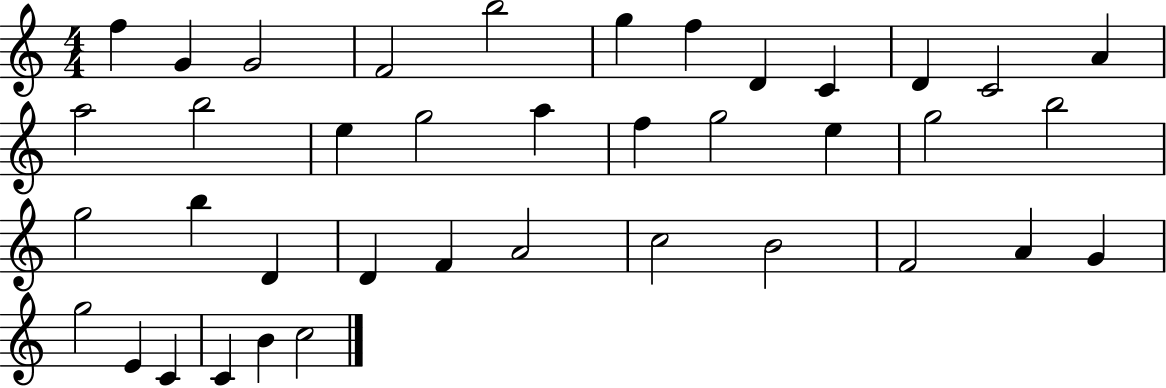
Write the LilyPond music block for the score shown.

{
  \clef treble
  \numericTimeSignature
  \time 4/4
  \key c \major
  f''4 g'4 g'2 | f'2 b''2 | g''4 f''4 d'4 c'4 | d'4 c'2 a'4 | \break a''2 b''2 | e''4 g''2 a''4 | f''4 g''2 e''4 | g''2 b''2 | \break g''2 b''4 d'4 | d'4 f'4 a'2 | c''2 b'2 | f'2 a'4 g'4 | \break g''2 e'4 c'4 | c'4 b'4 c''2 | \bar "|."
}